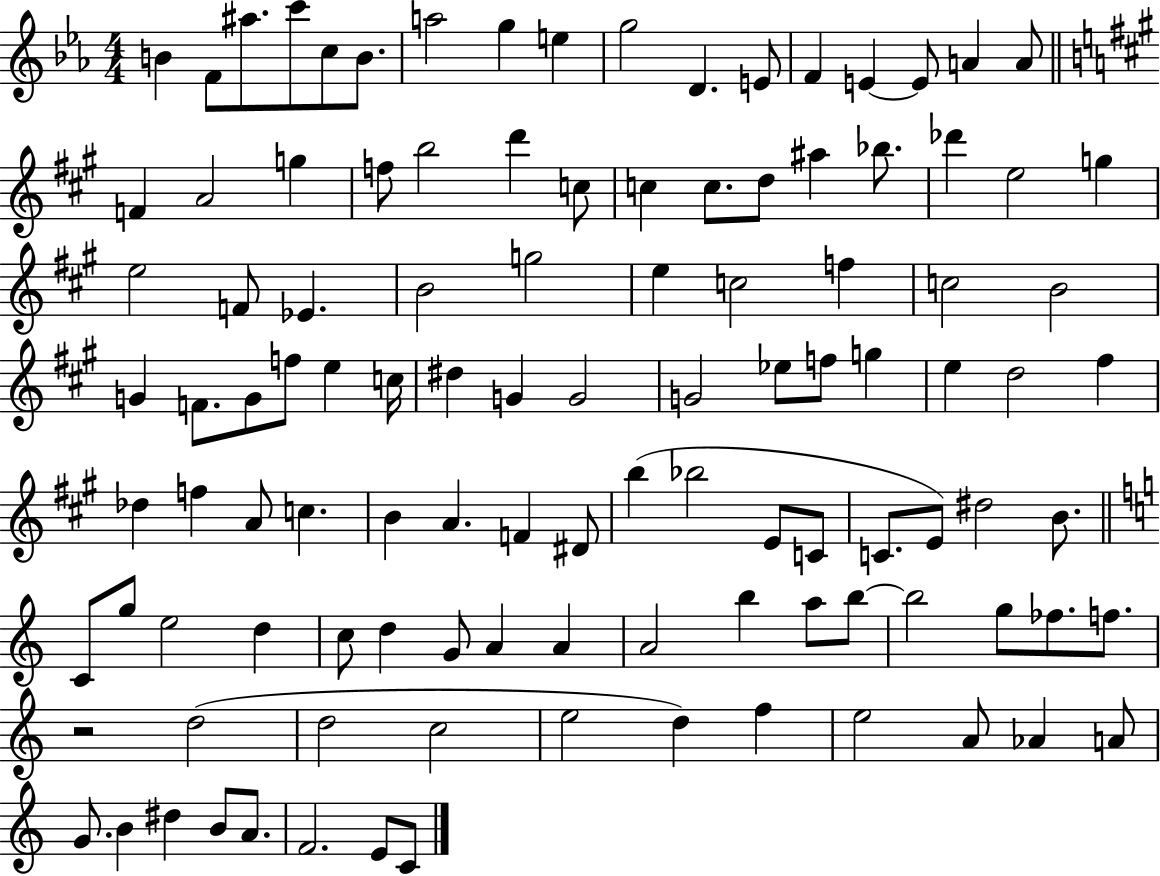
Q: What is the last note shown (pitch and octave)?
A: C4